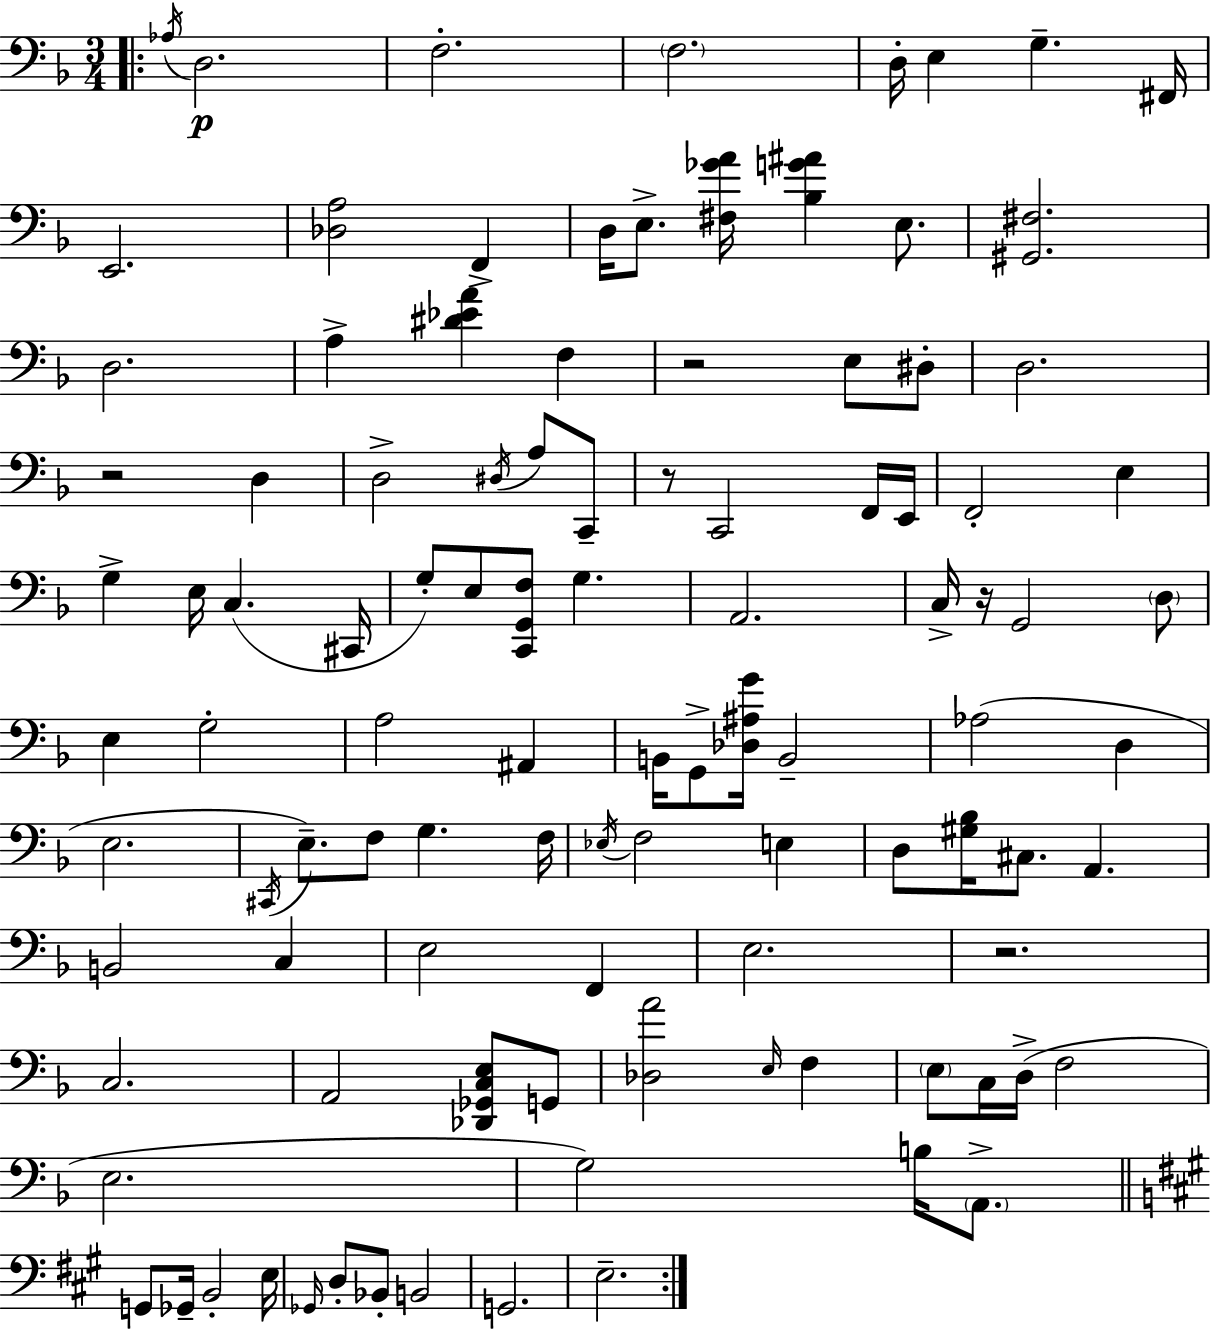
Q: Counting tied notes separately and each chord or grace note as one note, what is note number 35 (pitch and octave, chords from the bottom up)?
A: G3